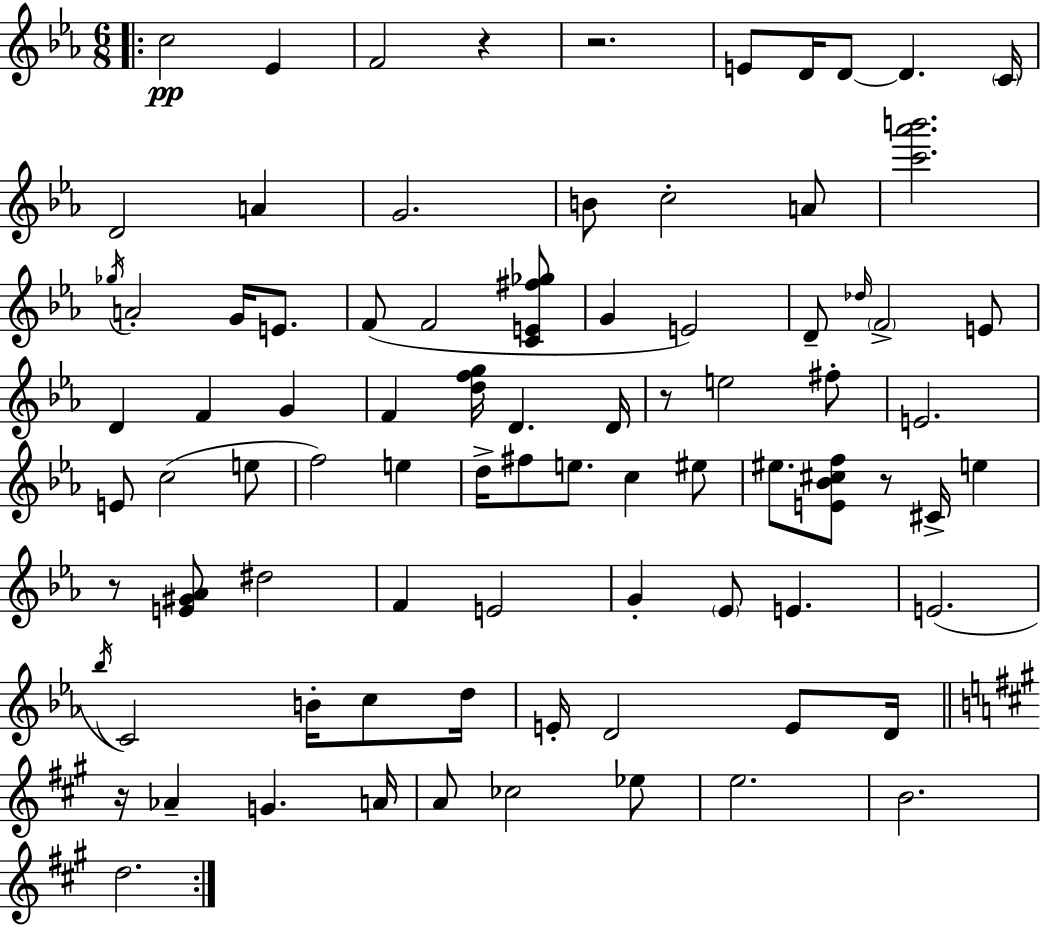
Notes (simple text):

C5/h Eb4/q F4/h R/q R/h. E4/e D4/s D4/e D4/q. C4/s D4/h A4/q G4/h. B4/e C5/h A4/e [C6,Ab6,B6]/h. {Gb5/s} A4/h G4/s E4/e. F4/e F4/h [C4,E4,F#5,Gb5]/e G4/q E4/h D4/e {Db5/s} F4/h E4/e D4/q F4/q G4/q F4/q [D5,F5,G5]/s D4/q. D4/s R/e E5/h F#5/e E4/h. E4/e C5/h E5/e F5/h E5/q D5/s F#5/e E5/e. C5/q E#5/e E#5/e. [E4,Bb4,C#5,F5]/e R/e C#4/s E5/q R/e [E4,G#4,Ab4]/e D#5/h F4/q E4/h G4/q Eb4/e E4/q. E4/h. {Bb5/s} C4/h B4/s C5/e D5/s E4/s D4/h E4/e D4/s R/s Ab4/q G4/q. A4/s A4/e Cb5/h Eb5/e E5/h. B4/h. D5/h.